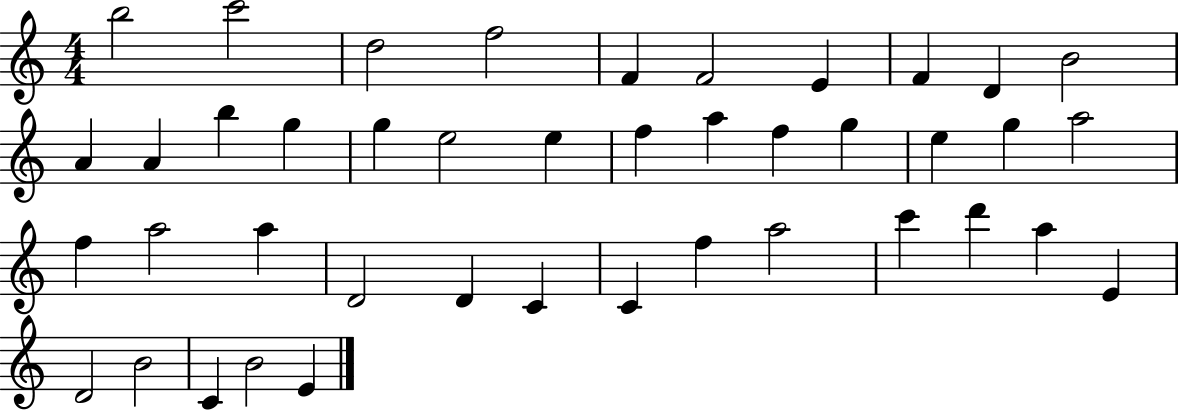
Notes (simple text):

B5/h C6/h D5/h F5/h F4/q F4/h E4/q F4/q D4/q B4/h A4/q A4/q B5/q G5/q G5/q E5/h E5/q F5/q A5/q F5/q G5/q E5/q G5/q A5/h F5/q A5/h A5/q D4/h D4/q C4/q C4/q F5/q A5/h C6/q D6/q A5/q E4/q D4/h B4/h C4/q B4/h E4/q